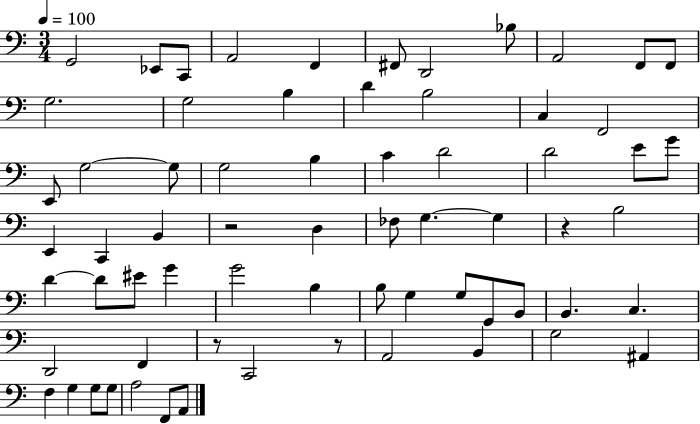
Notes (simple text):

G2/h Eb2/e C2/e A2/h F2/q F#2/e D2/h Bb3/e A2/h F2/e F2/e G3/h. G3/h B3/q D4/q B3/h C3/q F2/h E2/e G3/h G3/e G3/h B3/q C4/q D4/h D4/h E4/e G4/e E2/q C2/q B2/q R/h D3/q Fb3/e G3/q. G3/q R/q B3/h D4/q D4/e E#4/e G4/q G4/h B3/q B3/e G3/q G3/e G2/e B2/e B2/q. C3/q. D2/h F2/q R/e C2/h R/e A2/h B2/q G3/h A#2/q F3/q G3/q G3/e G3/e A3/h F2/e A2/e